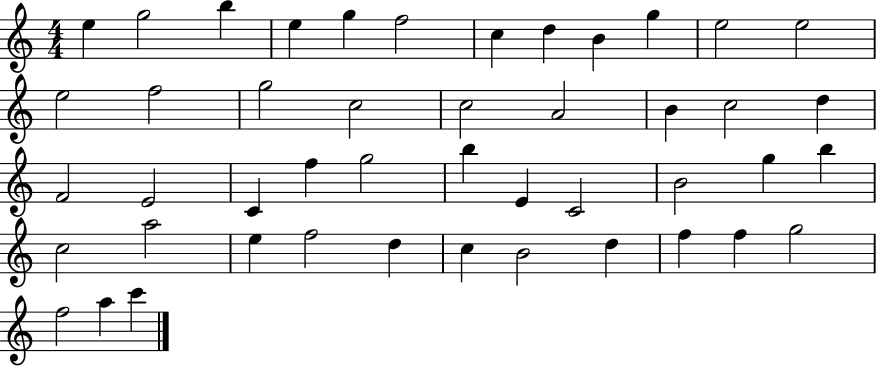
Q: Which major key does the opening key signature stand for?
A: C major